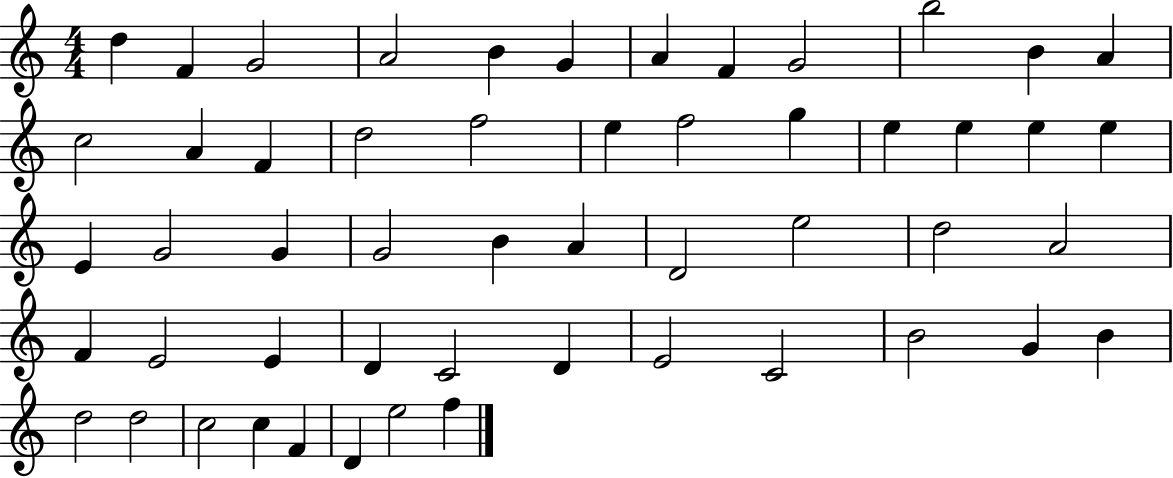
{
  \clef treble
  \numericTimeSignature
  \time 4/4
  \key c \major
  d''4 f'4 g'2 | a'2 b'4 g'4 | a'4 f'4 g'2 | b''2 b'4 a'4 | \break c''2 a'4 f'4 | d''2 f''2 | e''4 f''2 g''4 | e''4 e''4 e''4 e''4 | \break e'4 g'2 g'4 | g'2 b'4 a'4 | d'2 e''2 | d''2 a'2 | \break f'4 e'2 e'4 | d'4 c'2 d'4 | e'2 c'2 | b'2 g'4 b'4 | \break d''2 d''2 | c''2 c''4 f'4 | d'4 e''2 f''4 | \bar "|."
}